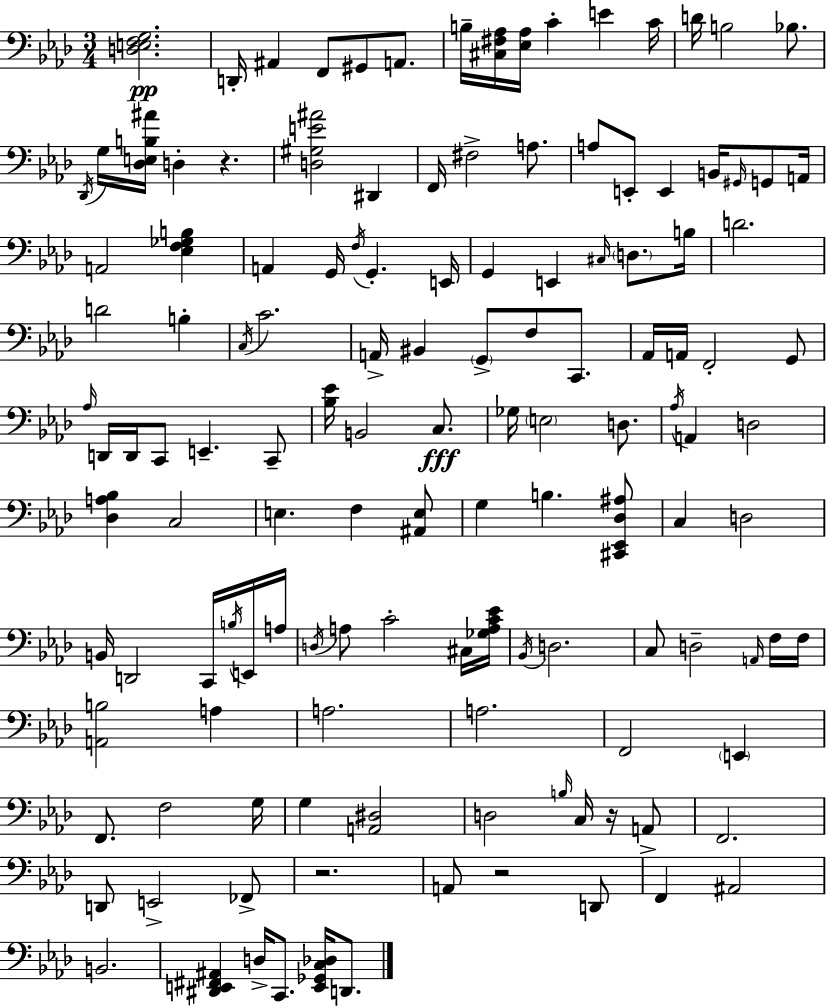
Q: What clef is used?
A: bass